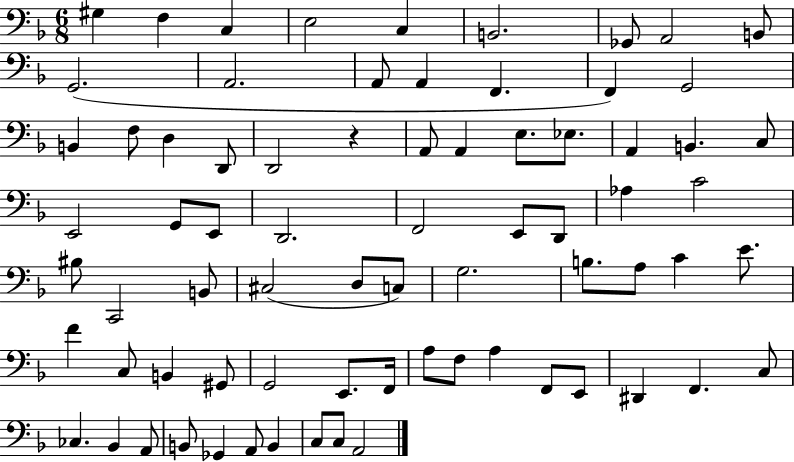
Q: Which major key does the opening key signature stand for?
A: F major